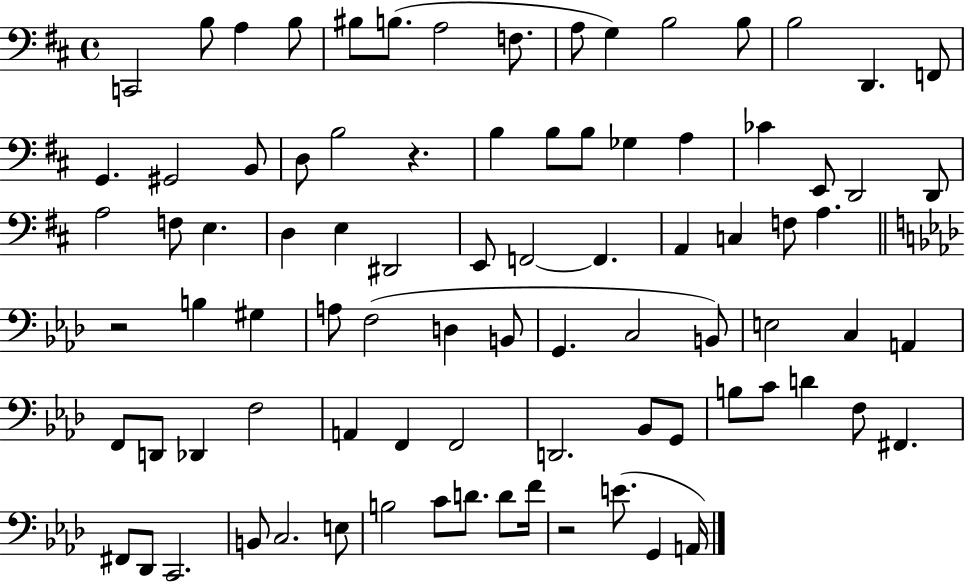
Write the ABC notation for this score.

X:1
T:
M:C
L:1/8
K:D clef=bass
=C,,4 B, A,2 B, | ^B, (=B,3/2 A,4 =F,3/2 | A, G,2) B,4 B, | B,4 D,,3 =F,, |
G,,3 ^G,,4 B,, | D, B,4 z3 | B,2 B, B, _G,2 A,2 | _C2 E,, D,,4 D,, |
A,4 =F, E,3 | D,2 E,2 ^D,,4 | E,, =F,,4- =F,,3 | A,,2 =C,2 =F, A,3 ||
K:Ab clef=bass
z4 =B,2 ^G,2 | =A, (F,4 =D,2 =B,, | G,,3 C,4 =B,,) | =E,4 C,2 =A,,2 |
F,, =D,, _D,,2 F,4 | =A,,2 F,,2 F,,4 | =D,,6 B,, G,, | =B, C =D2 F, ^F,,3 |
^F,, D,, C,,6 | =B,, C,6 =E, | =B,4 C =D3/2 =D F/2 | z4 (=E3/2 G,,2 =A,,/2) |]